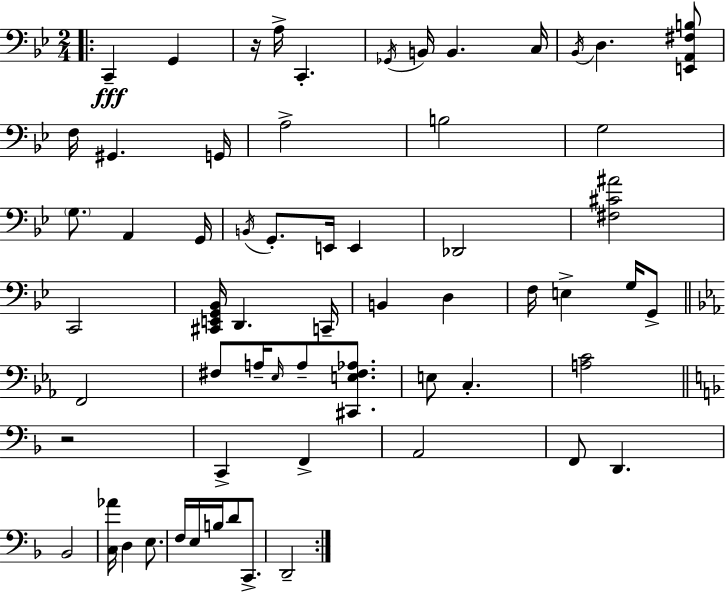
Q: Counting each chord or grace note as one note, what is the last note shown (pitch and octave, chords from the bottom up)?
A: D2